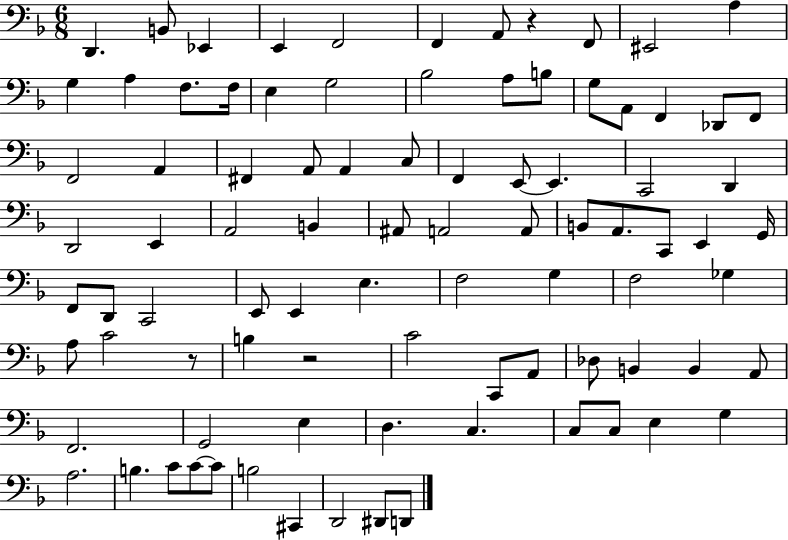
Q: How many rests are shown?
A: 3